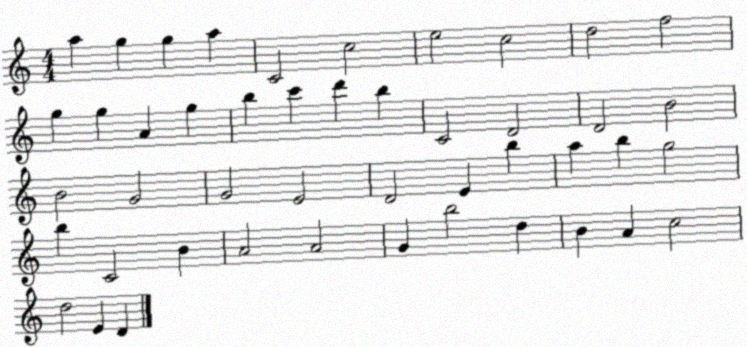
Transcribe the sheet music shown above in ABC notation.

X:1
T:
M:4/4
L:1/8
K:C
a2 g2 g2 a2 | C4 c4 | e4 c4 | d4 f4 |
g2 g2 A2 g2 | b2 c'2 d'2 b2 | C4 D4 | D4 B4 |
B4 G4 | G4 E4 | D4 E2 b2 | a2 b2 g4 |
b2 C4 B2 | A4 A4 | G2 b4 d2 | B2 A2 c4 |
d4 E2 D2 |]